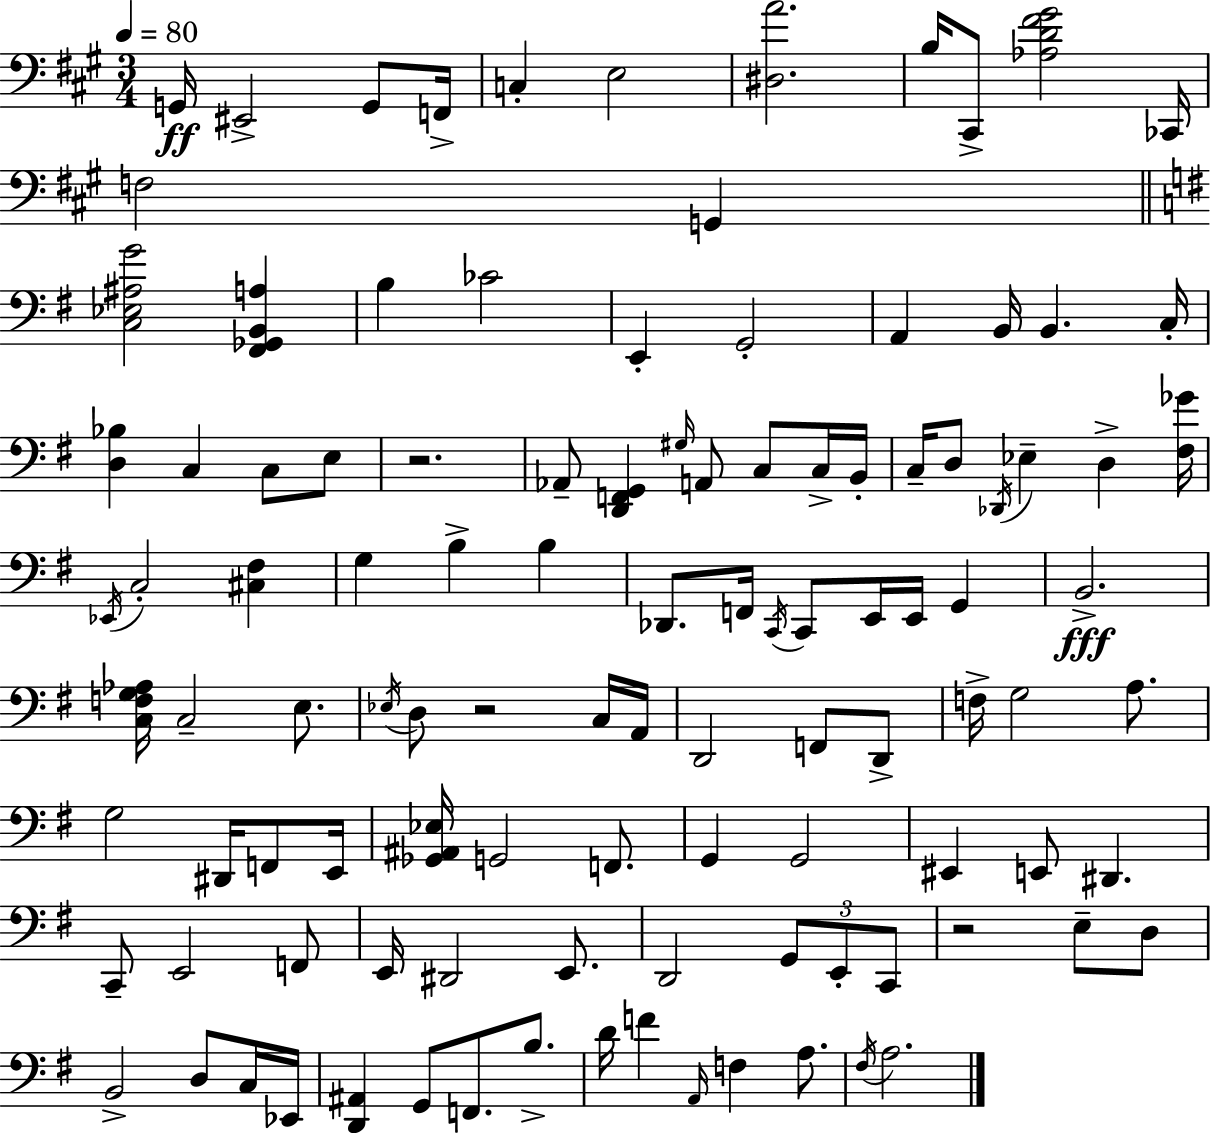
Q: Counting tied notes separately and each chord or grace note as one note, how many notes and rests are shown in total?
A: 109